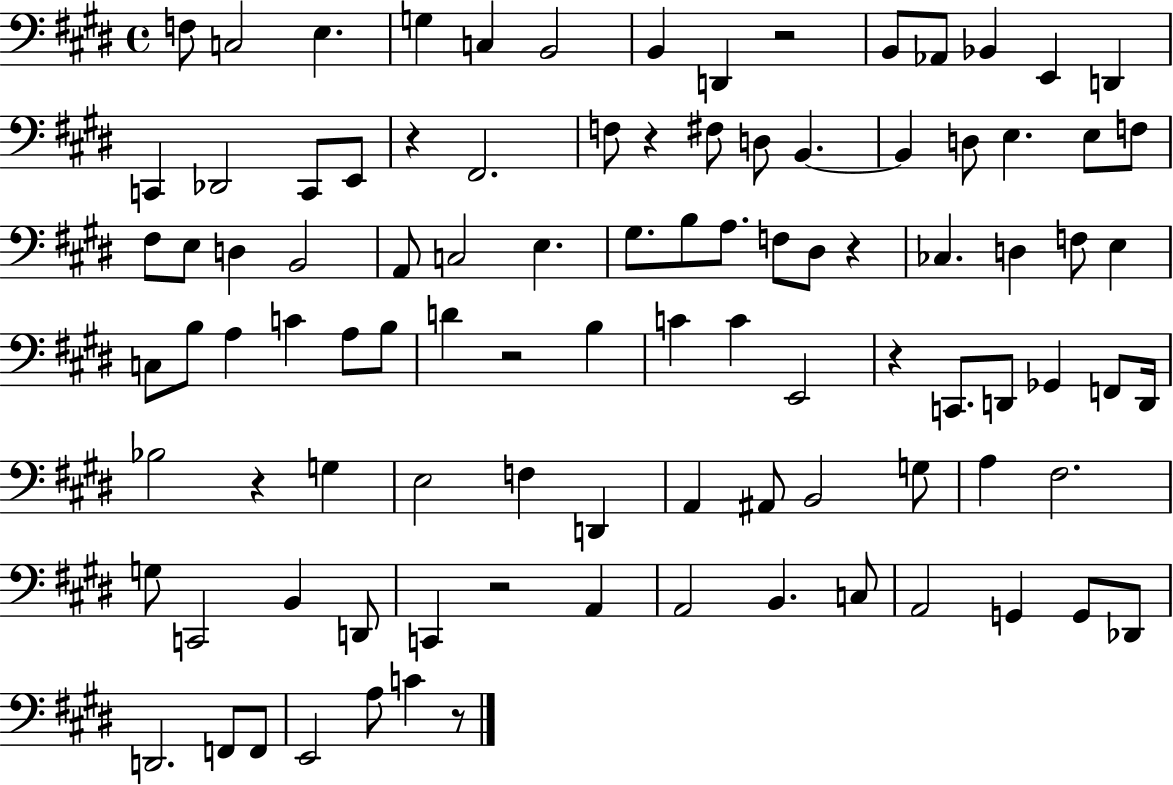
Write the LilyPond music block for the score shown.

{
  \clef bass
  \time 4/4
  \defaultTimeSignature
  \key e \major
  f8 c2 e4. | g4 c4 b,2 | b,4 d,4 r2 | b,8 aes,8 bes,4 e,4 d,4 | \break c,4 des,2 c,8 e,8 | r4 fis,2. | f8 r4 fis8 d8 b,4.~ | b,4 d8 e4. e8 f8 | \break fis8 e8 d4 b,2 | a,8 c2 e4. | gis8. b8 a8. f8 dis8 r4 | ces4. d4 f8 e4 | \break c8 b8 a4 c'4 a8 b8 | d'4 r2 b4 | c'4 c'4 e,2 | r4 c,8. d,8 ges,4 f,8 d,16 | \break bes2 r4 g4 | e2 f4 d,4 | a,4 ais,8 b,2 g8 | a4 fis2. | \break g8 c,2 b,4 d,8 | c,4 r2 a,4 | a,2 b,4. c8 | a,2 g,4 g,8 des,8 | \break d,2. f,8 f,8 | e,2 a8 c'4 r8 | \bar "|."
}